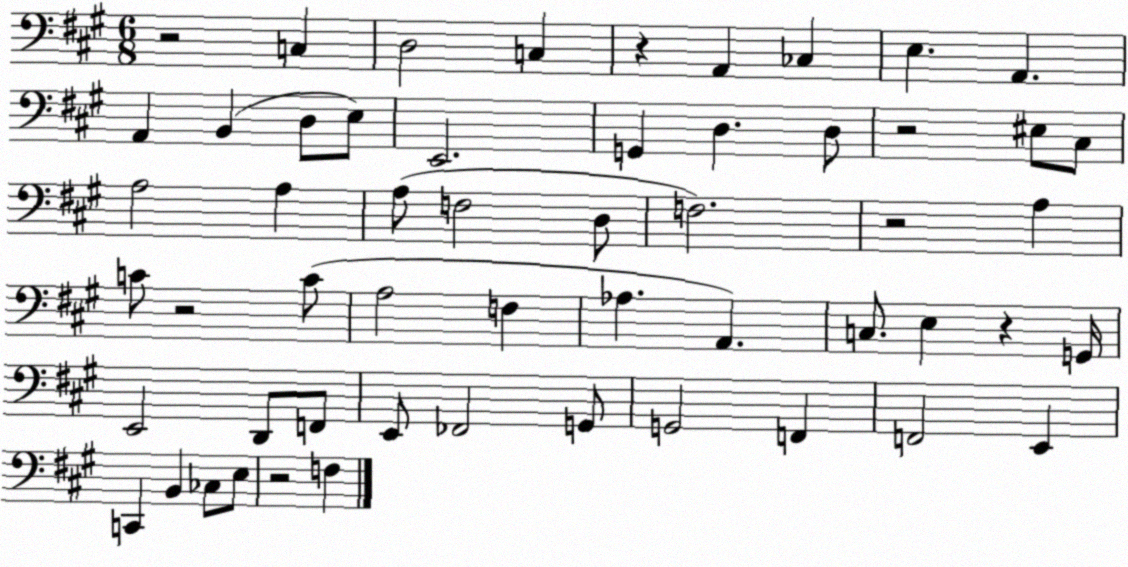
X:1
T:
M:6/8
L:1/8
K:A clef=bass
z4 =C,2 | D,4 =C,2 | z2 A,,2 _C,2 | E,3 A,,3 |
A,,2 (B,,2 D, E,) | E,,6 | =G,,2 D,3 D, | z4 ^E, C, |
A,4 A,2 | (A, =F,4 D, | =F,6) | z4 A,2 |
=C z4 (=C | A,4 =F,2 | _A,3 =A,,3) | =C,3/2 E,2 z2 =G,,/2 |
E,,4 D,, =F,, | E,, _F,,4 =G,, | =G,,4 =F,,2 | =F,,4 E,,2 |
=C,,2 B,,2 _C, E, | z4 =F,2 |]